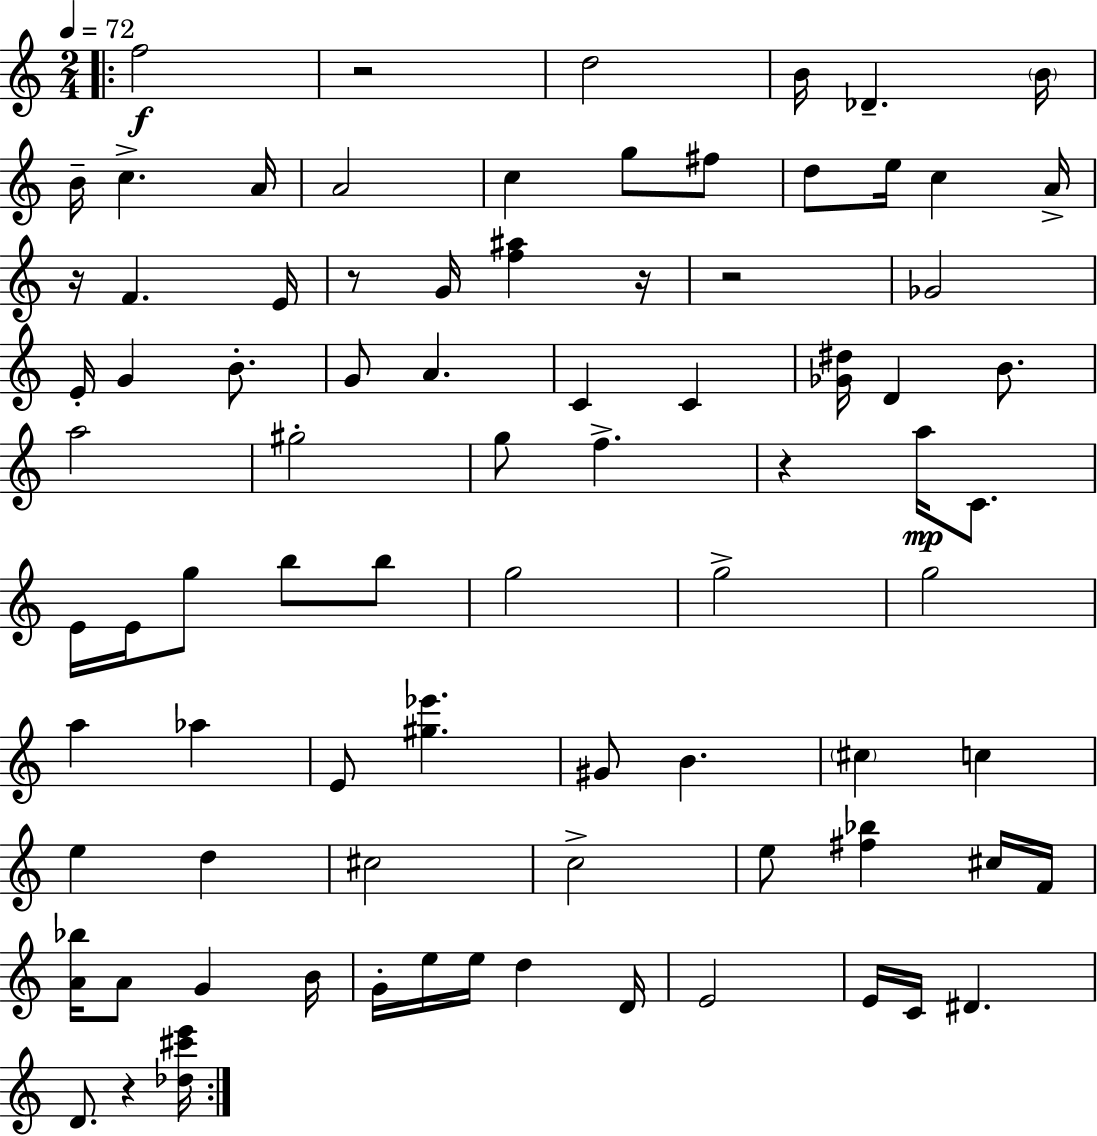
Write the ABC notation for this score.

X:1
T:
M:2/4
L:1/8
Q:1/4=72
K:C
|: !f!f4 | z4 | d4 | B/2 !tenuto!_D3 B/2 |
!tenuto!B/2 !accent!c3 A/2 | A4 | c2 g ^f | d e/2 c2 !accent!A/2 |
z/2 F3 E/2 | z G/2 [f^a]2 z/2 | z4 | _G4 |
.E/2 G2 .B3/2 | G A3 | C2 C2 | [_G^d]/2 =D2 B3/2 |
a4 | .^g4 | g !accent!f3 | z2 !mp!a/2 C3/2 |
E/2 E/2 g b b | g4 | !accent!g4 | g4 |
a2 _a2 | E [^g_e']3 | ^G B3 | ^c2 =c2 |
e2 d2 | ^c4 | !accent!c4 | e [^f_b]2 ^c/2 =F/2 |
[A_b]/2 A G2 =B/2 | .G/2 e/2 e/2 d2 D/2 | E4 | E/2 C/2 ^D3 |
D3/2 z2 [_d^c'e']/2 :|